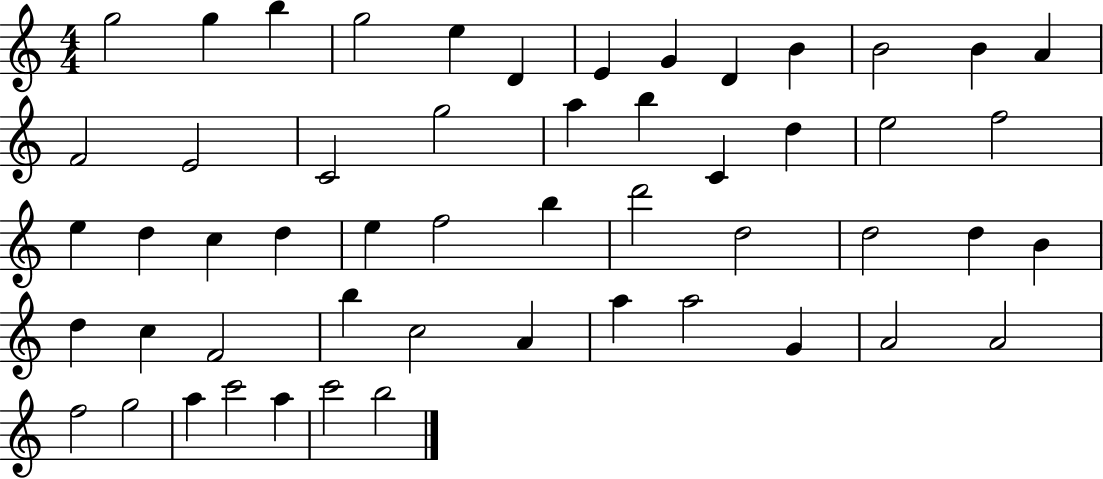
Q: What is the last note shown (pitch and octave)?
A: B5